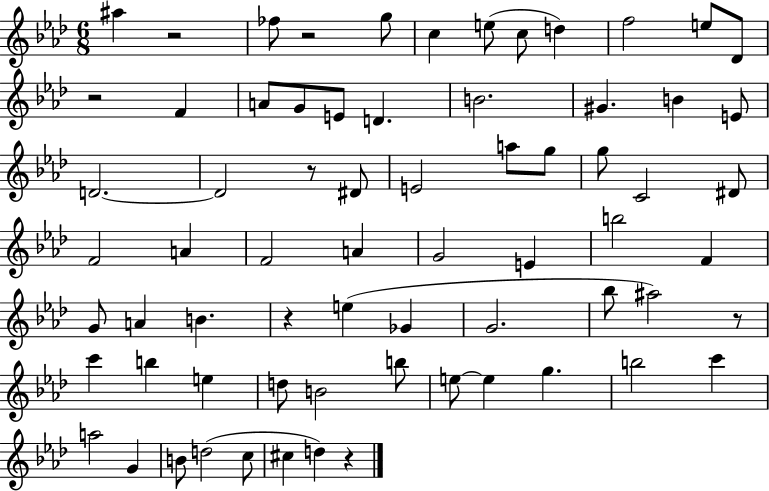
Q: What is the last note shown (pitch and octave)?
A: D5